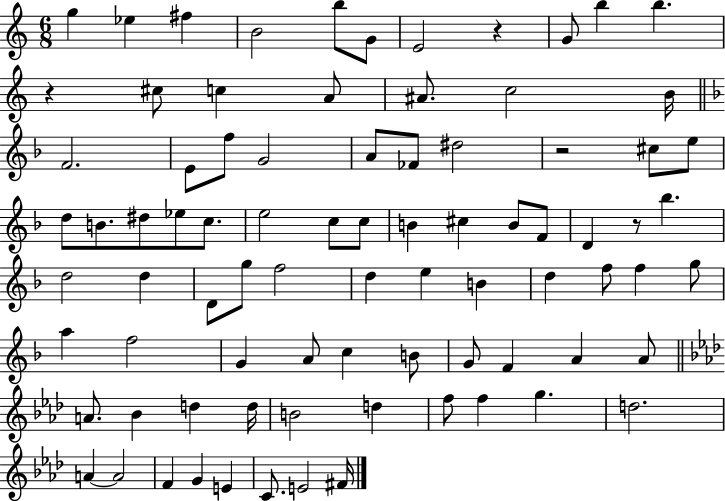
{
  \clef treble
  \numericTimeSignature
  \time 6/8
  \key c \major
  g''4 ees''4 fis''4 | b'2 b''8 g'8 | e'2 r4 | g'8 b''4 b''4. | \break r4 cis''8 c''4 a'8 | ais'8. c''2 b'16 | \bar "||" \break \key d \minor f'2. | e'8 f''8 g'2 | a'8 fes'8 dis''2 | r2 cis''8 e''8 | \break d''8 b'8. dis''8 ees''8 c''8. | e''2 c''8 c''8 | b'4 cis''4 b'8 f'8 | d'4 r8 bes''4. | \break d''2 d''4 | d'8 g''8 f''2 | d''4 e''4 b'4 | d''4 f''8 f''4 g''8 | \break a''4 f''2 | g'4 a'8 c''4 b'8 | g'8 f'4 a'4 a'8 | \bar "||" \break \key aes \major a'8. bes'4 d''4 d''16 | b'2 d''4 | f''8 f''4 g''4. | d''2. | \break a'4~ a'2 | f'4 g'4 e'4 | c'8. e'2 fis'16 | \bar "|."
}